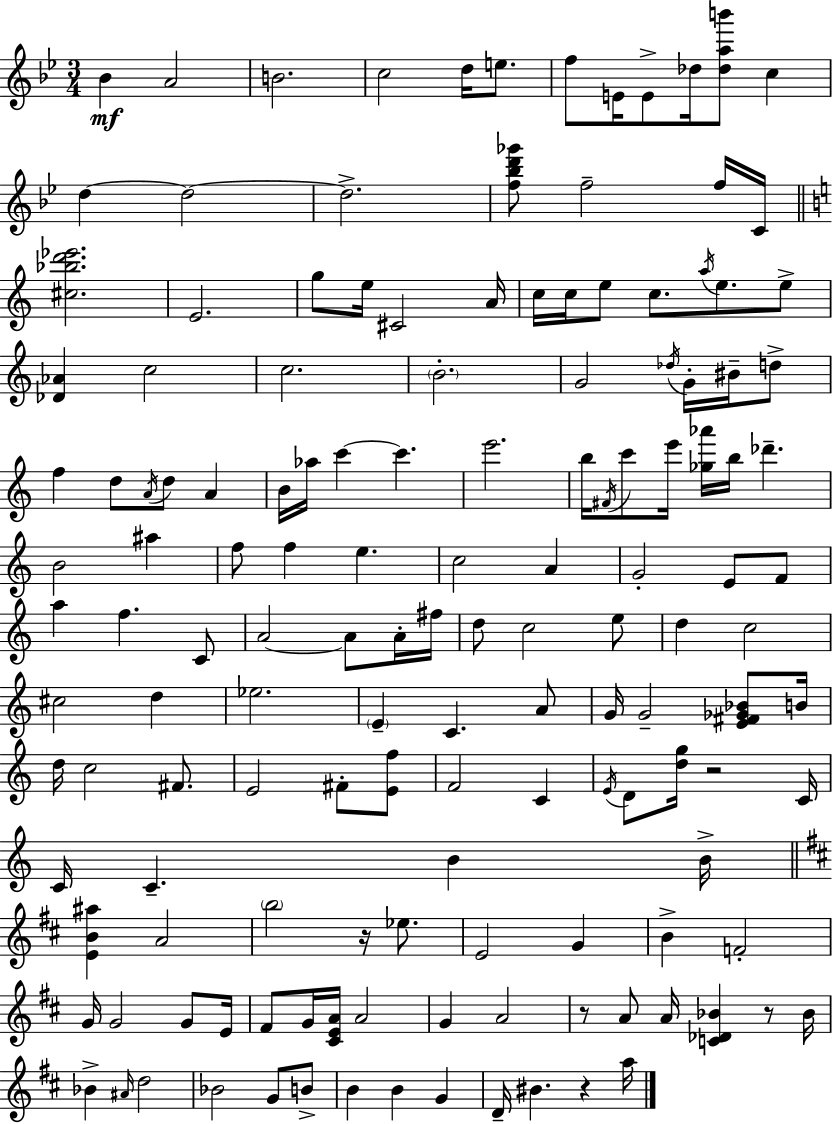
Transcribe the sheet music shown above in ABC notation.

X:1
T:
M:3/4
L:1/8
K:Bb
!mf!B2 A4 | =B6 | c4 d/2 =e3/2 | f =E/2 !accent!=E _d/2 [_da=b'] c2 |
d2- d4- | !accent!d6 | [fbd'_g'] !tenuto!f4 f/2 C/2 ||
K:Am
[^c_bd'_e']6 | E6 | g e/2 ^C4 A/2 | c/2 c/2 e c3/2 {/a/2} e3/2 !accent!e |
[_D_A]2 c4 | c6 | .B6 | G4 {/_d/2} .G/2 !tenuto!^B/2 !accent!=d |
f2 d {/A/2} d A2 | B/2 _a/2 c'2- c'3 | e'6 | b/2 {/^F/2} c' e'/2 [_g_a']/2 b/2 !tenuto!_d'3 |
B4 ^a2 | f f2 e3 | c4 A2 | .G4 E F |
a2 f3 C | A4- A .A/2 ^f/2 | d c4 e | d2 c4 |
^c4 d2 | _e6 | !tenuto!E2 C3 A | G/2 !tenuto!G4 [E^F_G_B] =B/2 |
d/2 c4 ^F3/2 | E4 .^F [E=f] | F4 C2 | {/E/2} D [dg]/2 z4 C/2 |
C/2 !tenuto!C3 B2 !accent!B/2 ||
K:Bm
[EB^a]2 =A4 | b4 z/2 _e3/2 | E4 G2 | !accent!B2 .=F4 |
G/2 G4 G E/2 | F G/2 [CEA]/2 A4 | G2 A4 | z A A/2 [=C_D_B]2 z _B/2 |
!accent!_B2 {^A/2} d4 | _B4 G !accent!=B | B2 B2 G2 | !tenuto!D/2 ^B3 z2 a/2 |]